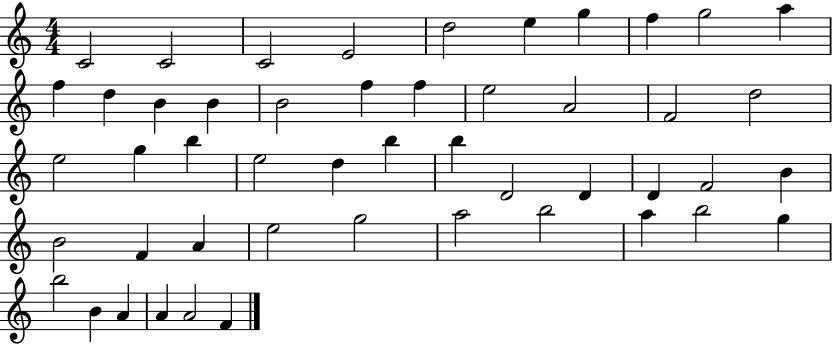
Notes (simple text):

C4/h C4/h C4/h E4/h D5/h E5/q G5/q F5/q G5/h A5/q F5/q D5/q B4/q B4/q B4/h F5/q F5/q E5/h A4/h F4/h D5/h E5/h G5/q B5/q E5/h D5/q B5/q B5/q D4/h D4/q D4/q F4/h B4/q B4/h F4/q A4/q E5/h G5/h A5/h B5/h A5/q B5/h G5/q B5/h B4/q A4/q A4/q A4/h F4/q